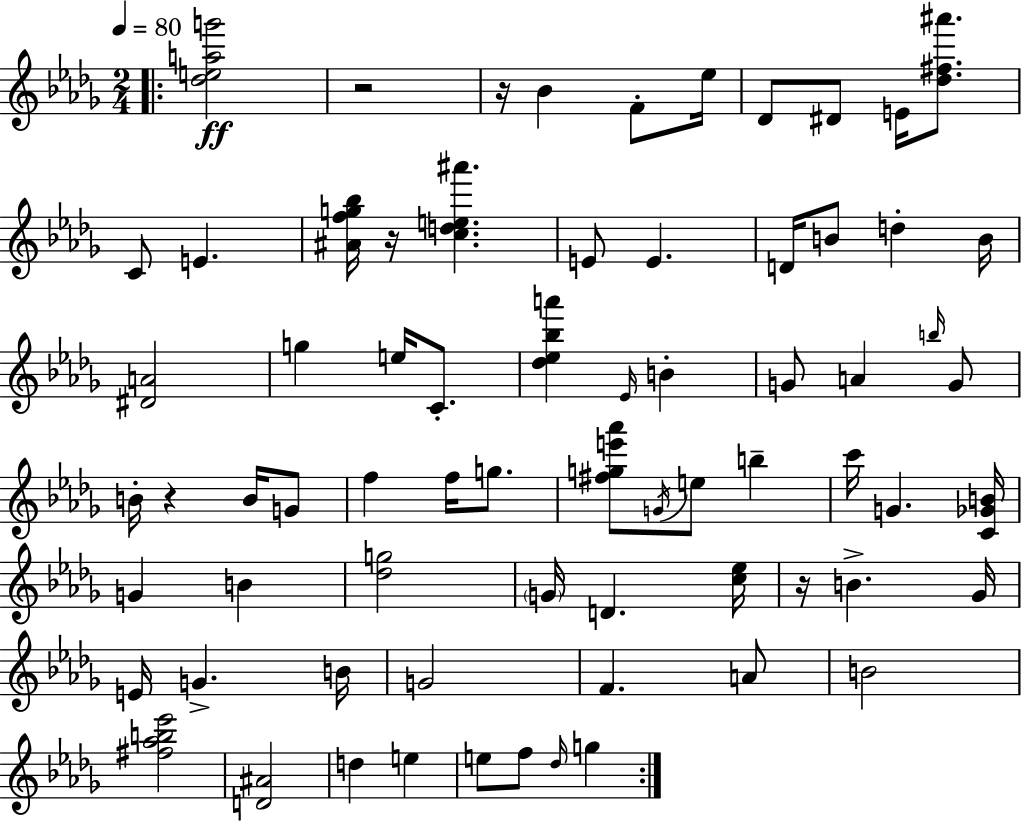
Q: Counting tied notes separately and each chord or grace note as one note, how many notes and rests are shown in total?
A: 70